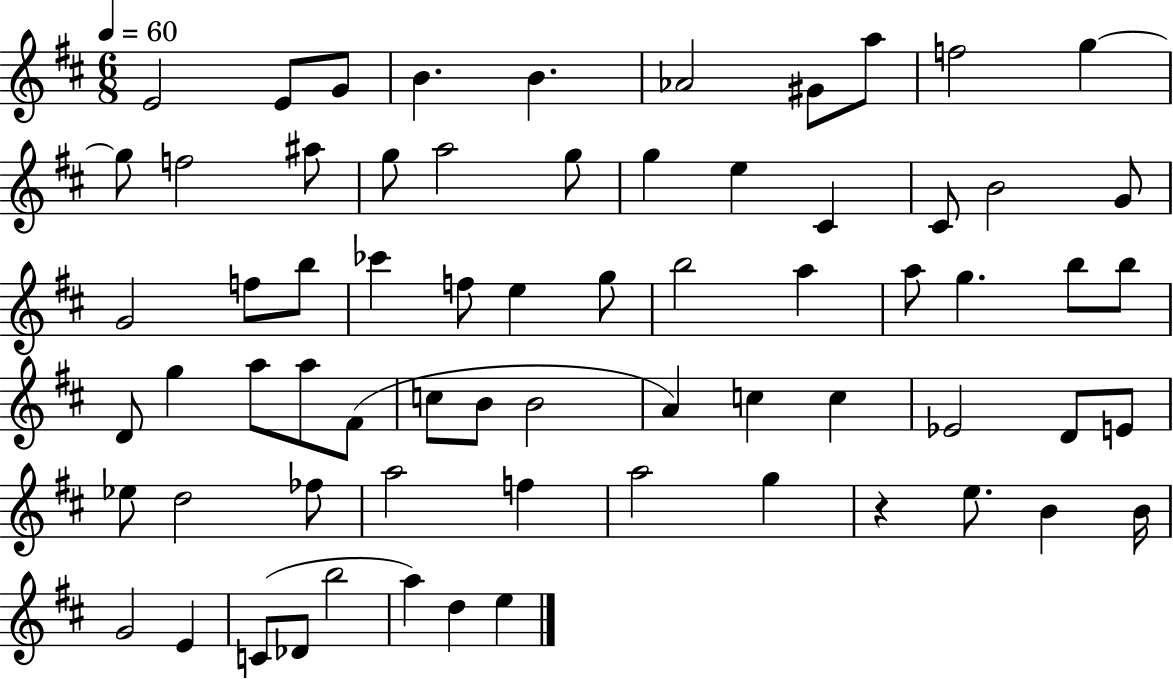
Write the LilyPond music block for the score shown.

{
  \clef treble
  \numericTimeSignature
  \time 6/8
  \key d \major
  \tempo 4 = 60
  e'2 e'8 g'8 | b'4. b'4. | aes'2 gis'8 a''8 | f''2 g''4~ | \break g''8 f''2 ais''8 | g''8 a''2 g''8 | g''4 e''4 cis'4 | cis'8 b'2 g'8 | \break g'2 f''8 b''8 | ces'''4 f''8 e''4 g''8 | b''2 a''4 | a''8 g''4. b''8 b''8 | \break d'8 g''4 a''8 a''8 fis'8( | c''8 b'8 b'2 | a'4) c''4 c''4 | ees'2 d'8 e'8 | \break ees''8 d''2 fes''8 | a''2 f''4 | a''2 g''4 | r4 e''8. b'4 b'16 | \break g'2 e'4 | c'8( des'8 b''2 | a''4) d''4 e''4 | \bar "|."
}